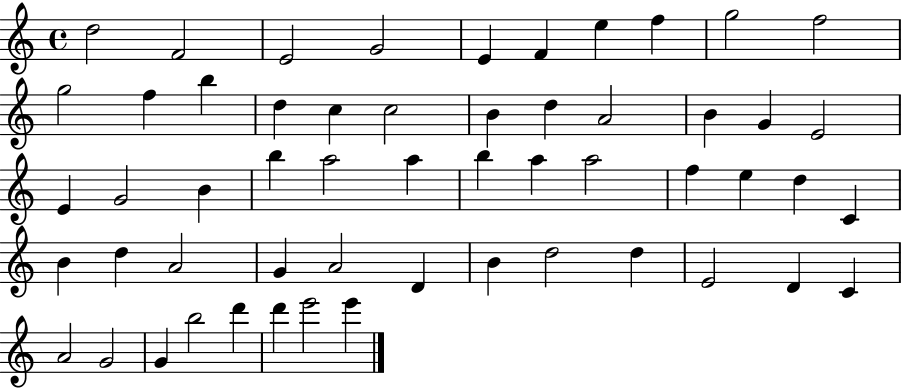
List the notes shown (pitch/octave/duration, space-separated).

D5/h F4/h E4/h G4/h E4/q F4/q E5/q F5/q G5/h F5/h G5/h F5/q B5/q D5/q C5/q C5/h B4/q D5/q A4/h B4/q G4/q E4/h E4/q G4/h B4/q B5/q A5/h A5/q B5/q A5/q A5/h F5/q E5/q D5/q C4/q B4/q D5/q A4/h G4/q A4/h D4/q B4/q D5/h D5/q E4/h D4/q C4/q A4/h G4/h G4/q B5/h D6/q D6/q E6/h E6/q